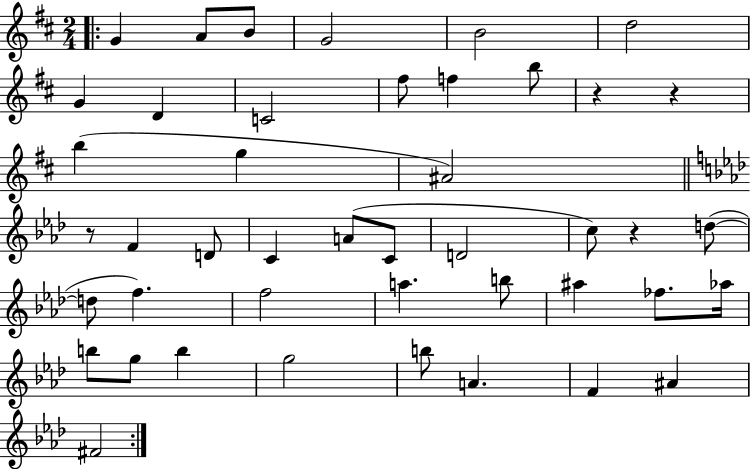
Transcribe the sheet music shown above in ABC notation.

X:1
T:
M:2/4
L:1/8
K:D
|: G2 A B | G4 | B4 | d4 |
G2 D2 | =C4 | f =f2 b | z2 z2 |
(b2 g2 | ^A4) ||
K:Ab
z F2 =D | C2 (=A C | =D4 | c) z2 (=d- |
=d f3) | f4 | =a3 =b | ^a2 _f3/2 _a/2 |
=b g =b2 | g4 | =b =A3 | F2 ^A2 |
^F4 :|